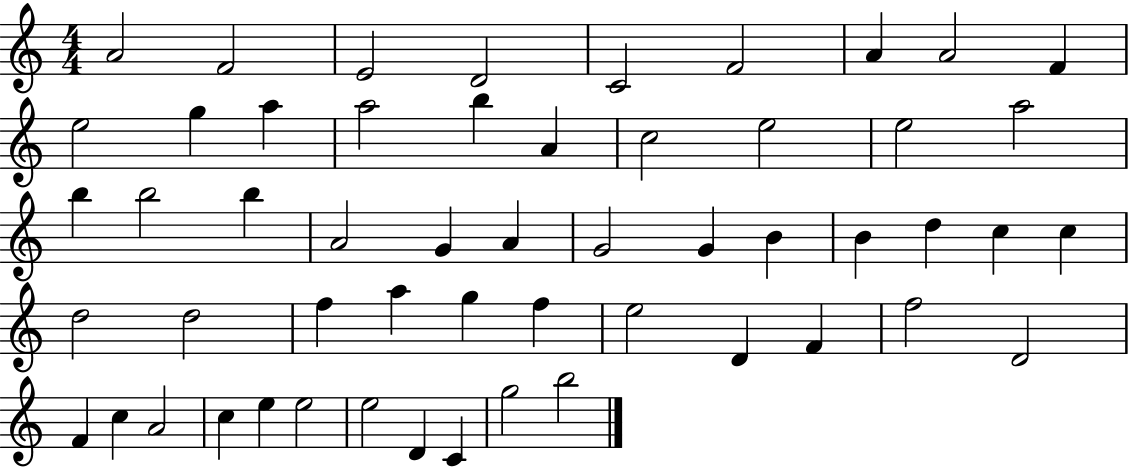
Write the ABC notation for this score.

X:1
T:
M:4/4
L:1/8
K:C
A4 F4 | E4 D4 | C4 F4 | A2 A4 F2 |
e4 g2 a2 | a4 b2 A2 | c4 e4 | e4 a4 |
b2 b4 b2 | A4 G2 A2 | G4 G2 B2 | B2 d2 c2 c2 |
d4 d4 | f2 a2 g2 f2 | e4 D2 F2 | f4 D4 |
F2 c2 A4 | c2 e2 e4 | e4 D2 C2 | g4 b4 |]